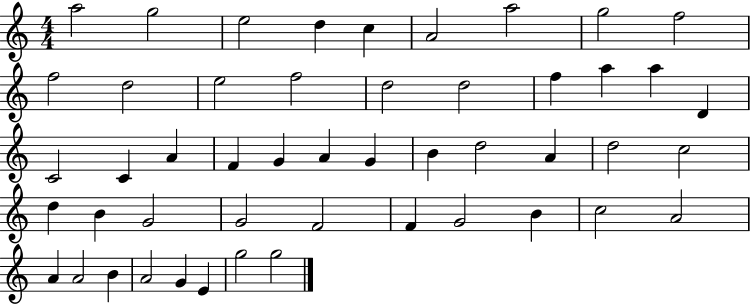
X:1
T:
M:4/4
L:1/8
K:C
a4 g4 | e4 d2 c2 | A4 a4 | g4 f4 |
f4 d4 | e4 f4 | d4 d4 | f2 a2 a2 D2 |
C4 C2 A2 | F2 G2 A2 G2 | B2 d4 A2 | d4 c4 |
d2 B2 G4 | G4 F4 | F2 G4 B2 | c4 A4 |
A2 A4 B2 | A4 G2 E2 | g4 g4 |]